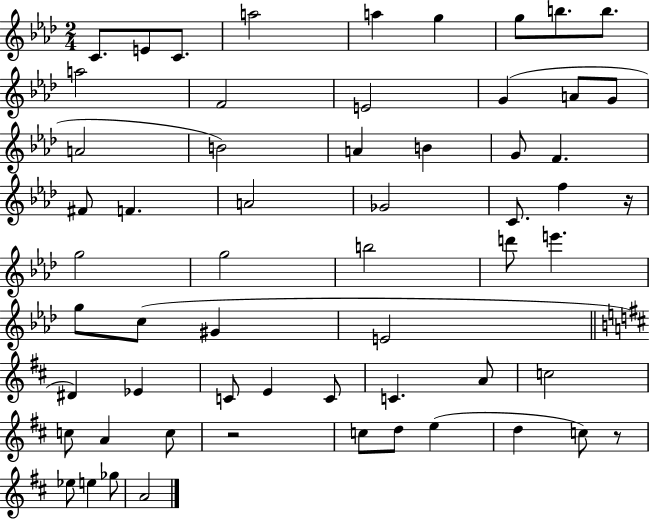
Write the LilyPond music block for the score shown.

{
  \clef treble
  \numericTimeSignature
  \time 2/4
  \key aes \major
  c'8. e'8 c'8. | a''2 | a''4 g''4 | g''8 b''8. b''8. | \break a''2 | f'2 | e'2 | g'4( a'8 g'8 | \break a'2 | b'2) | a'4 b'4 | g'8 f'4. | \break fis'8 f'4. | a'2 | ges'2 | c'8. f''4 r16 | \break g''2 | g''2 | b''2 | d'''8 e'''4. | \break g''8 c''8( gis'4 | e'2 | \bar "||" \break \key d \major dis'4) ees'4 | c'8 e'4 c'8 | c'4. a'8 | c''2 | \break c''8 a'4 c''8 | r2 | c''8 d''8 e''4( | d''4 c''8) r8 | \break ees''8 e''4 ges''8 | a'2 | \bar "|."
}